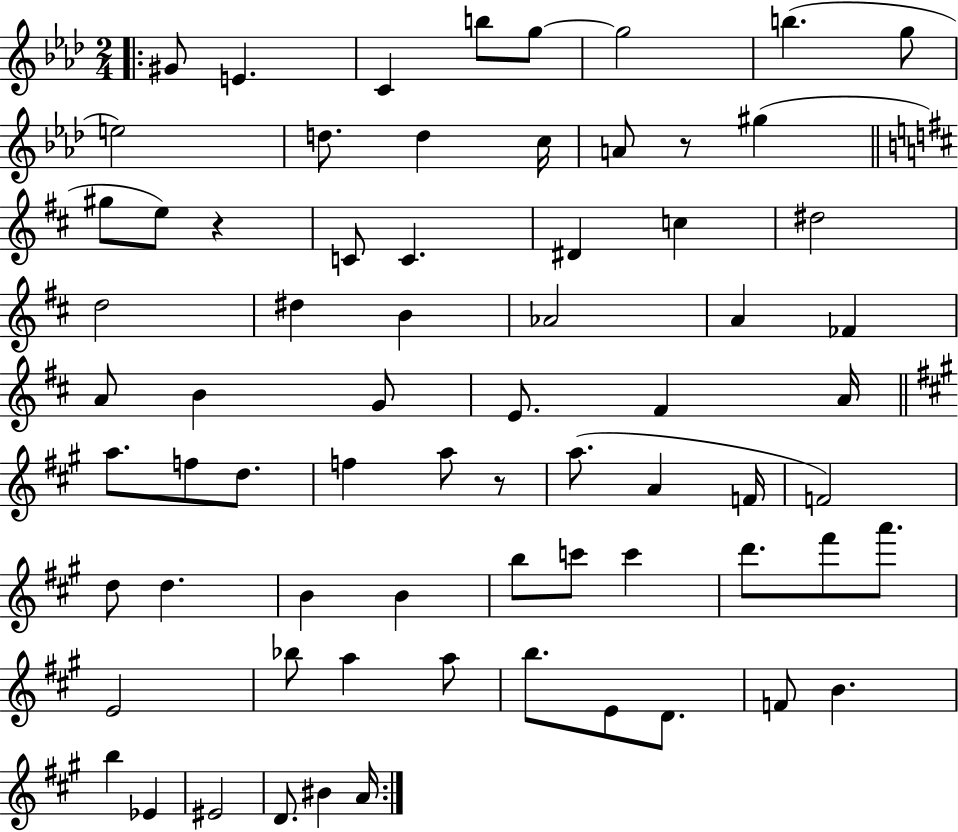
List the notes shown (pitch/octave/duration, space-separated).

G#4/e E4/q. C4/q B5/e G5/e G5/h B5/q. G5/e E5/h D5/e. D5/q C5/s A4/e R/e G#5/q G#5/e E5/e R/q C4/e C4/q. D#4/q C5/q D#5/h D5/h D#5/q B4/q Ab4/h A4/q Fb4/q A4/e B4/q G4/e E4/e. F#4/q A4/s A5/e. F5/e D5/e. F5/q A5/e R/e A5/e. A4/q F4/s F4/h D5/e D5/q. B4/q B4/q B5/e C6/e C6/q D6/e. F#6/e A6/e. E4/h Bb5/e A5/q A5/e B5/e. E4/e D4/e. F4/e B4/q. B5/q Eb4/q E#4/h D4/e. B#4/q A4/s